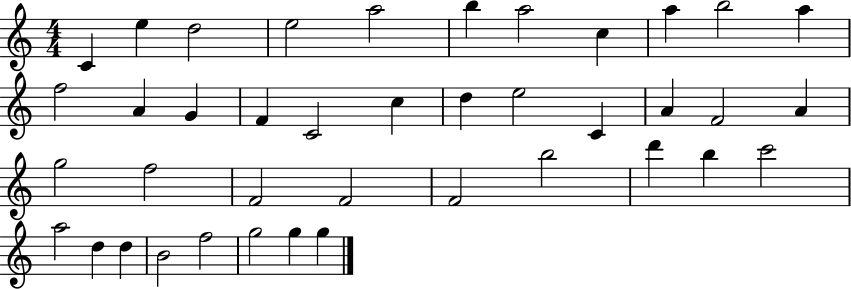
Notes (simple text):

C4/q E5/q D5/h E5/h A5/h B5/q A5/h C5/q A5/q B5/h A5/q F5/h A4/q G4/q F4/q C4/h C5/q D5/q E5/h C4/q A4/q F4/h A4/q G5/h F5/h F4/h F4/h F4/h B5/h D6/q B5/q C6/h A5/h D5/q D5/q B4/h F5/h G5/h G5/q G5/q